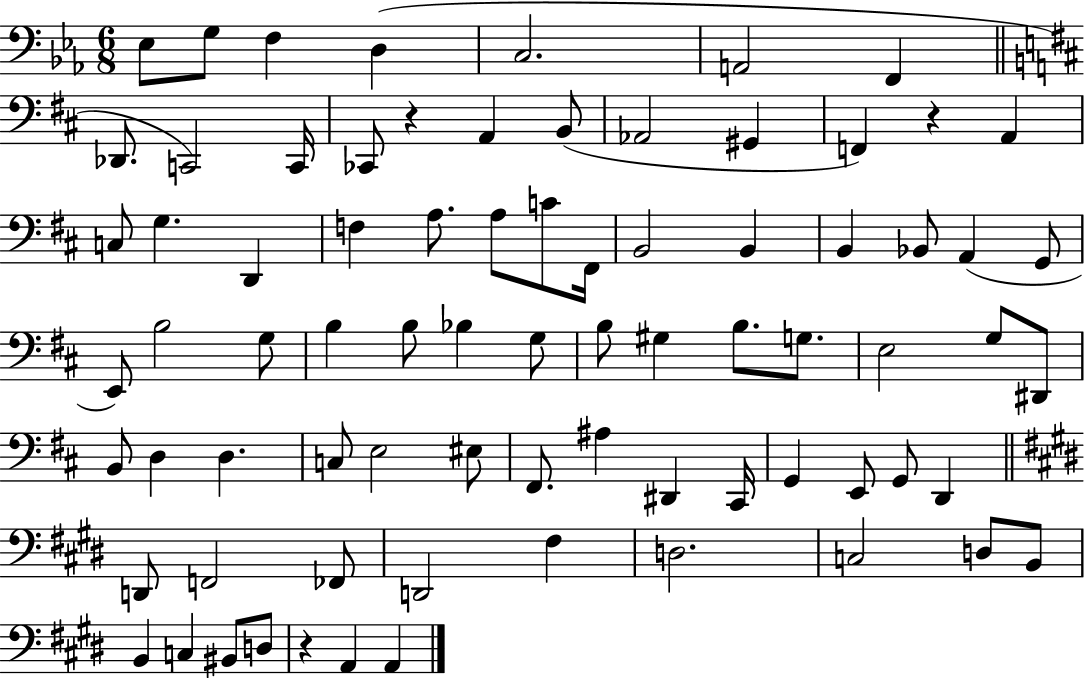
Eb3/e G3/e F3/q D3/q C3/h. A2/h F2/q Db2/e. C2/h C2/s Cb2/e R/q A2/q B2/e Ab2/h G#2/q F2/q R/q A2/q C3/e G3/q. D2/q F3/q A3/e. A3/e C4/e F#2/s B2/h B2/q B2/q Bb2/e A2/q G2/e E2/e B3/h G3/e B3/q B3/e Bb3/q G3/e B3/e G#3/q B3/e. G3/e. E3/h G3/e D#2/e B2/e D3/q D3/q. C3/e E3/h E#3/e F#2/e. A#3/q D#2/q C#2/s G2/q E2/e G2/e D2/q D2/e F2/h Fb2/e D2/h F#3/q D3/h. C3/h D3/e B2/e B2/q C3/q B#2/e D3/e R/q A2/q A2/q